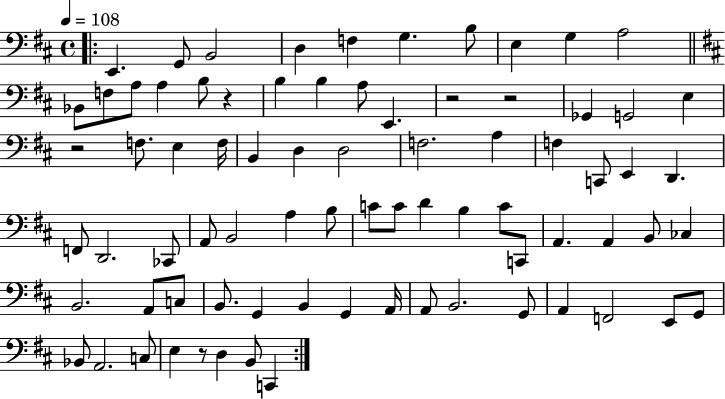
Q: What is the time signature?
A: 4/4